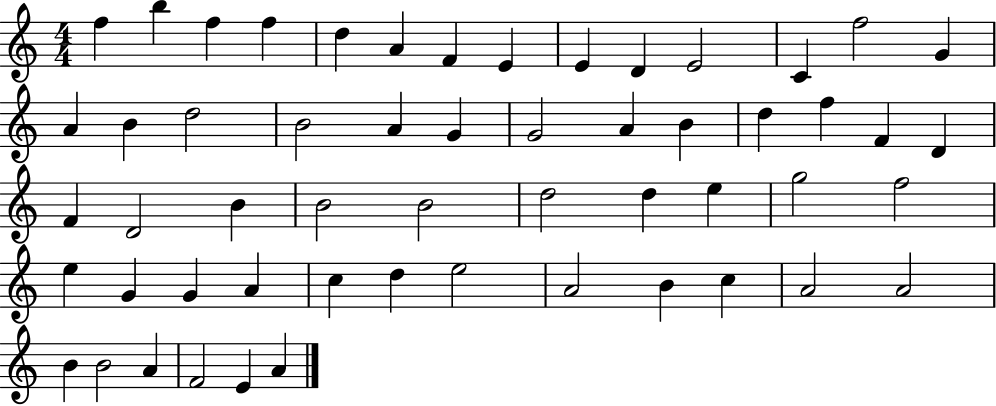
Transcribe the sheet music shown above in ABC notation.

X:1
T:
M:4/4
L:1/8
K:C
f2 b2 f2 f2 | d2 A2 F2 E2 | E2 D2 E4 | C2 f4 G2 |
A2 B2 d4 | B4 A2 G2 | G4 A2 B2 | d2 f2 F2 D2 |
F2 D4 B2 | B4 B4 | d4 d2 e2 | g4 f4 |
e2 G2 G2 A2 | c2 d2 e4 | A4 B2 c2 | A4 A4 |
B2 B4 A2 | F4 E2 A2 |]